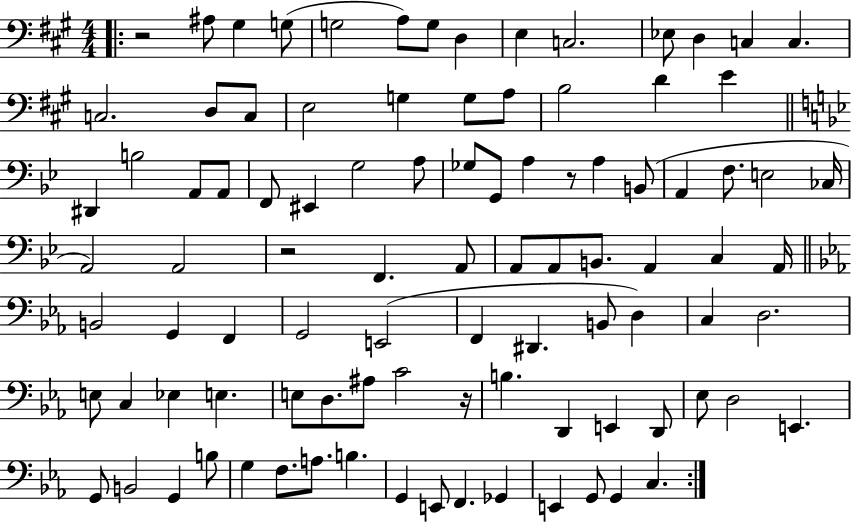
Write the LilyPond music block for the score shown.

{
  \clef bass
  \numericTimeSignature
  \time 4/4
  \key a \major
  \repeat volta 2 { \bar ".|:" r2 ais8 gis4 g8( | g2 a8) g8 d4 | e4 c2. | ees8 d4 c4 c4. | \break c2. d8 c8 | e2 g4 g8 a8 | b2 d'4 e'4 | \bar "||" \break \key bes \major dis,4 b2 a,8 a,8 | f,8 eis,4 g2 a8 | ges8 g,8 a4 r8 a4 b,8( | a,4 f8. e2 ces16 | \break a,2) a,2 | r2 f,4. a,8 | a,8 a,8 b,8. a,4 c4 a,16 | \bar "||" \break \key ees \major b,2 g,4 f,4 | g,2 e,2( | f,4 dis,4. b,8 d4) | c4 d2. | \break e8 c4 ees4 e4. | e8 d8. ais8 c'2 r16 | b4. d,4 e,4 d,8 | ees8 d2 e,4. | \break g,8 b,2 g,4 b8 | g4 f8. a8. b4. | g,4 e,8 f,4. ges,4 | e,4 g,8 g,4 c4. | \break }
}